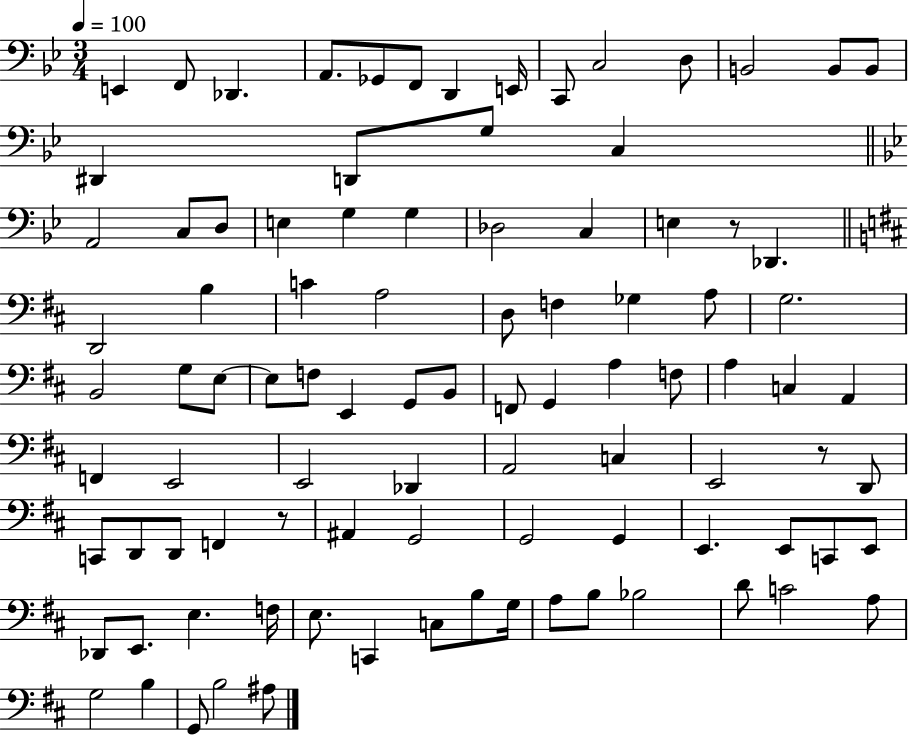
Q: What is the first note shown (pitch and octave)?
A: E2